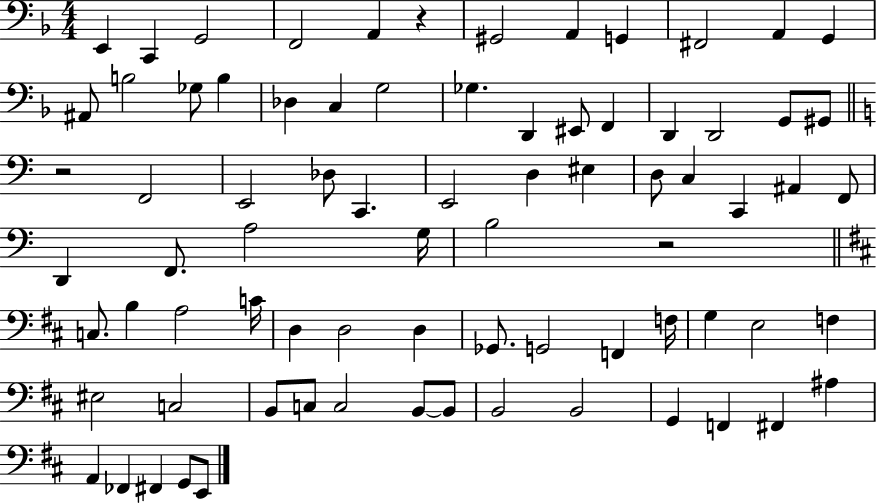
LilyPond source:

{
  \clef bass
  \numericTimeSignature
  \time 4/4
  \key f \major
  e,4 c,4 g,2 | f,2 a,4 r4 | gis,2 a,4 g,4 | fis,2 a,4 g,4 | \break ais,8 b2 ges8 b4 | des4 c4 g2 | ges4. d,4 eis,8 f,4 | d,4 d,2 g,8 gis,8 | \break \bar "||" \break \key c \major r2 f,2 | e,2 des8 c,4. | e,2 d4 eis4 | d8 c4 c,4 ais,4 f,8 | \break d,4 f,8. a2 g16 | b2 r2 | \bar "||" \break \key d \major c8. b4 a2 c'16 | d4 d2 d4 | ges,8. g,2 f,4 f16 | g4 e2 f4 | \break eis2 c2 | b,8 c8 c2 b,8~ b,8 | b,2 b,2 | g,4 f,4 fis,4 ais4 | \break a,4 fes,4 fis,4 g,8 e,8 | \bar "|."
}